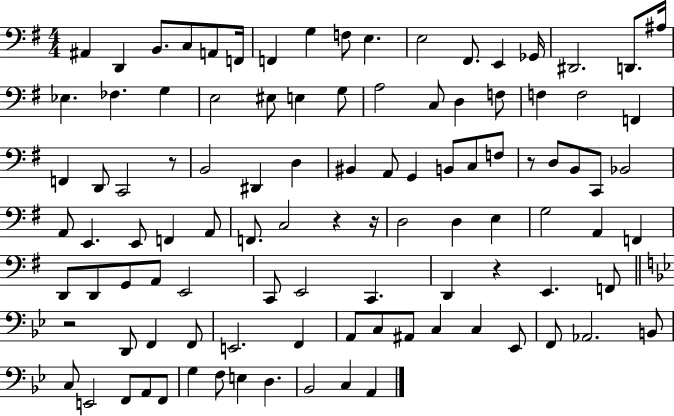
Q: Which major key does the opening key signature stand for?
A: G major